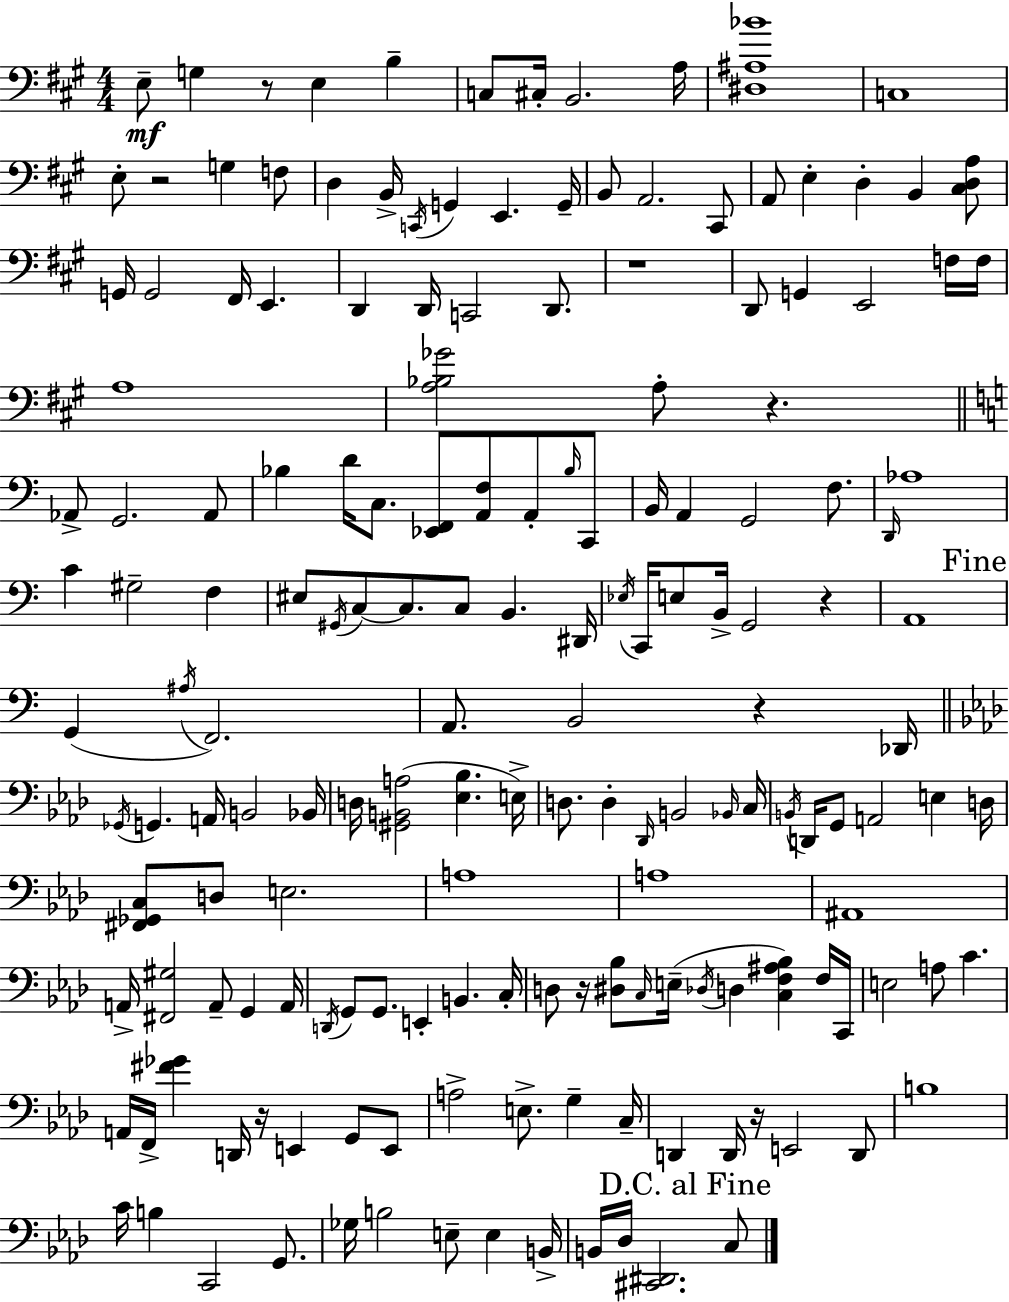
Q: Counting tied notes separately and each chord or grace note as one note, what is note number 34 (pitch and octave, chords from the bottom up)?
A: C2